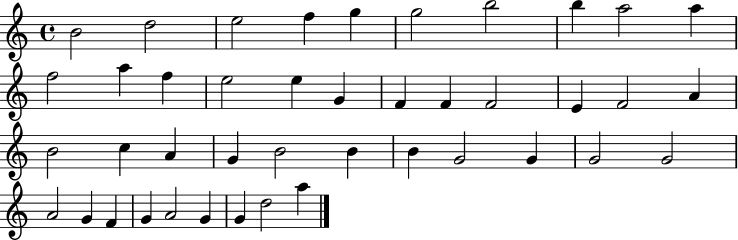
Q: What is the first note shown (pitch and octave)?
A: B4